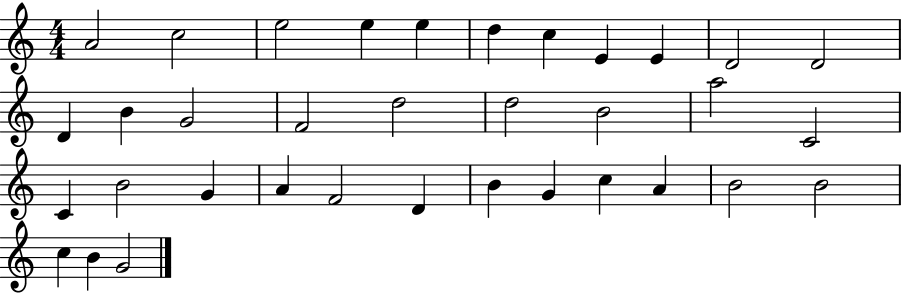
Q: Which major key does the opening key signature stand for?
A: C major